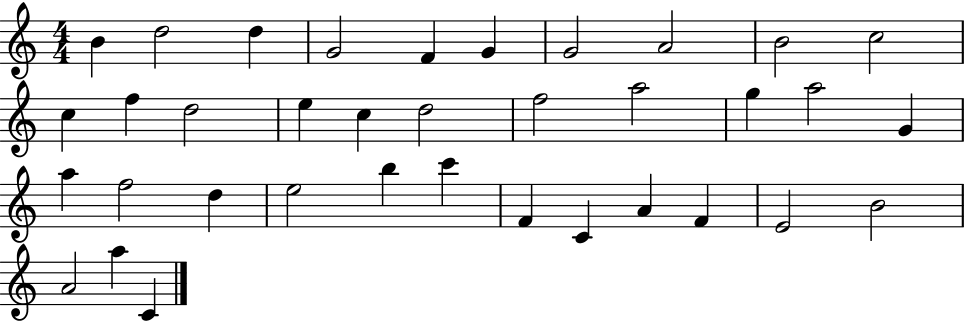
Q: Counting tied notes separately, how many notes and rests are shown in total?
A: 36